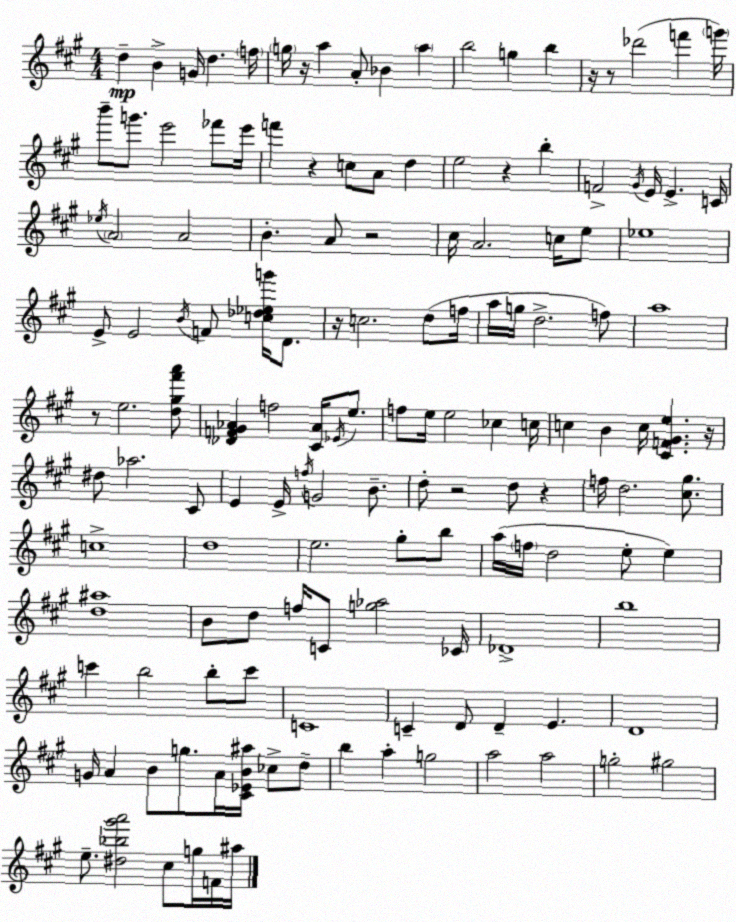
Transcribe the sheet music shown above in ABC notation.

X:1
T:
M:4/4
L:1/8
K:A
!mp!!tenuto!d2 !accent!B2 =G/2 d3 =f/2 | =g/2 z/2 a2 .A _B2 a2 | b4 =g2 b2 | z/2 z (_d'4 =f'2 =g'/2) |
!tenuto!b' =g'3/2 e'4 _f' e'/2 | =f'2 z2 =c A d2 | e4 z2 .b2 | !accent!=F4 {/G/2} E/2 !accent!E3 =C/2 |
{/_e/2} A4 A4 | .B3 A z4 | c/2 A6 =c/2 e | _e8 |
!accent!E E4 {/B/2} =F [=c_d_e=g']/2 =D3/2 | z/2 =c6 (d =f/2 | a/2 =g/2 !accent!d6 =f) | a8 |
z e6 [dgf'a'] | [_D=FG_A]2 =f4 [C_A]/2 {/_E/2} =e3/2 | =f e/2 e4 _c2 =c/2 | =c2 B2 =c/2 [^C=FGe]3 z/2 |
^d _a6 C | E2 !accent!E/2 {/=f/2} =G4 !tenuto!B3/2 | .d z4 d z2 | =f/2 d6 [cg]3/2 |
!accent!=c8 | d8 | e6 .g b | (a/2 =f/2 d4 .e e2) |
[d^a]8 | B d =f/2 =C [=g_a]4 _C/2 | !accent!_D8 | b8 |
=c'2 b4 .b =c' | =C8 | !tenuto!=C2 D !tenuto!D2 E3 | D8 |
=G/2 A2 B =g3/2 A/2 [C_EB^a]/2 !accent!_c !tenuto!d | b2 .a2 =g4 | a4 a4 | .=g4 ^g4 |
!tenuto!e3/2 [^d_bg'a']4 c =g/2 =F/2 ^a/2 |]